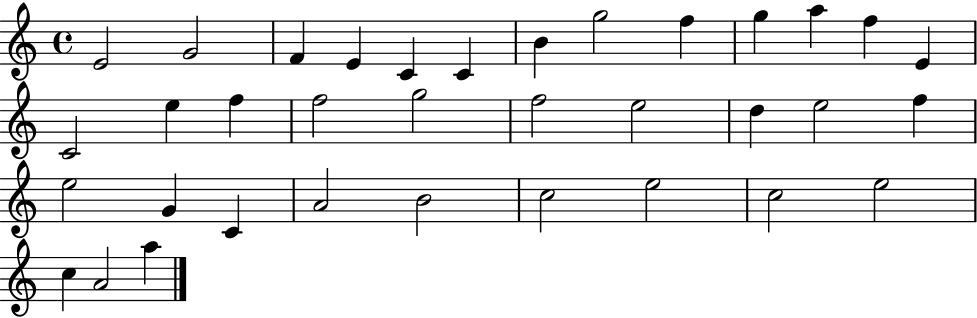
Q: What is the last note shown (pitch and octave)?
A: A5